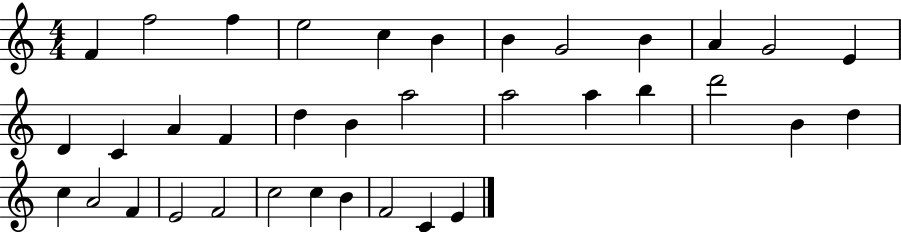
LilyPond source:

{
  \clef treble
  \numericTimeSignature
  \time 4/4
  \key c \major
  f'4 f''2 f''4 | e''2 c''4 b'4 | b'4 g'2 b'4 | a'4 g'2 e'4 | \break d'4 c'4 a'4 f'4 | d''4 b'4 a''2 | a''2 a''4 b''4 | d'''2 b'4 d''4 | \break c''4 a'2 f'4 | e'2 f'2 | c''2 c''4 b'4 | f'2 c'4 e'4 | \break \bar "|."
}